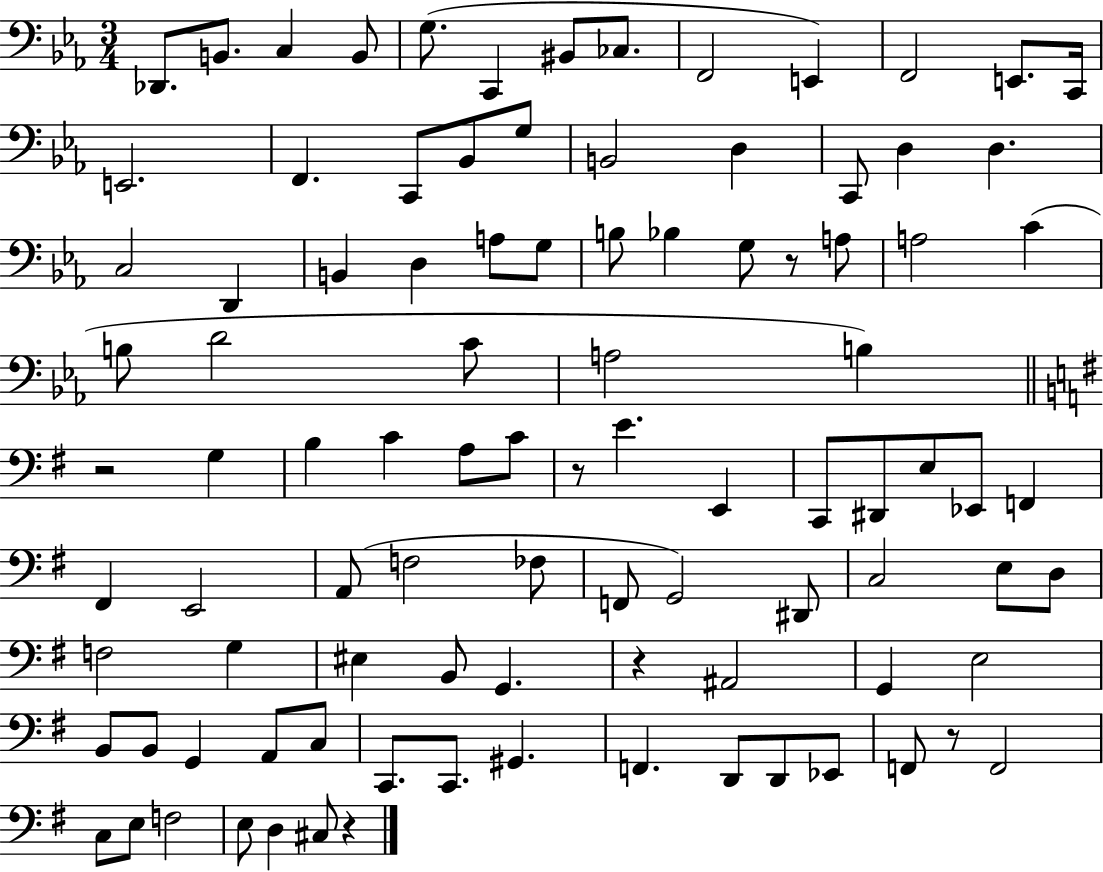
{
  \clef bass
  \numericTimeSignature
  \time 3/4
  \key ees \major
  des,8. b,8. c4 b,8 | g8.( c,4 bis,8 ces8. | f,2 e,4) | f,2 e,8. c,16 | \break e,2. | f,4. c,8 bes,8 g8 | b,2 d4 | c,8 d4 d4. | \break c2 d,4 | b,4 d4 a8 g8 | b8 bes4 g8 r8 a8 | a2 c'4( | \break b8 d'2 c'8 | a2 b4) | \bar "||" \break \key g \major r2 g4 | b4 c'4 a8 c'8 | r8 e'4. e,4 | c,8 dis,8 e8 ees,8 f,4 | \break fis,4 e,2 | a,8( f2 fes8 | f,8 g,2) dis,8 | c2 e8 d8 | \break f2 g4 | eis4 b,8 g,4. | r4 ais,2 | g,4 e2 | \break b,8 b,8 g,4 a,8 c8 | c,8. c,8. gis,4. | f,4. d,8 d,8 ees,8 | f,8 r8 f,2 | \break c8 e8 f2 | e8 d4 cis8 r4 | \bar "|."
}